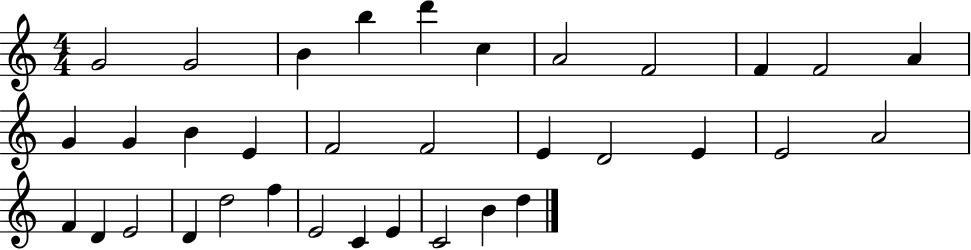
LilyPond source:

{
  \clef treble
  \numericTimeSignature
  \time 4/4
  \key c \major
  g'2 g'2 | b'4 b''4 d'''4 c''4 | a'2 f'2 | f'4 f'2 a'4 | \break g'4 g'4 b'4 e'4 | f'2 f'2 | e'4 d'2 e'4 | e'2 a'2 | \break f'4 d'4 e'2 | d'4 d''2 f''4 | e'2 c'4 e'4 | c'2 b'4 d''4 | \break \bar "|."
}